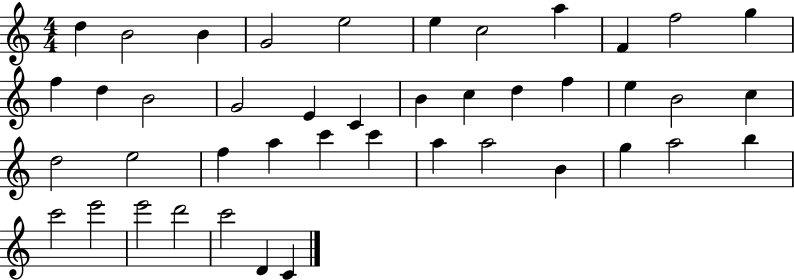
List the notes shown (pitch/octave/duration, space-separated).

D5/q B4/h B4/q G4/h E5/h E5/q C5/h A5/q F4/q F5/h G5/q F5/q D5/q B4/h G4/h E4/q C4/q B4/q C5/q D5/q F5/q E5/q B4/h C5/q D5/h E5/h F5/q A5/q C6/q C6/q A5/q A5/h B4/q G5/q A5/h B5/q C6/h E6/h E6/h D6/h C6/h D4/q C4/q